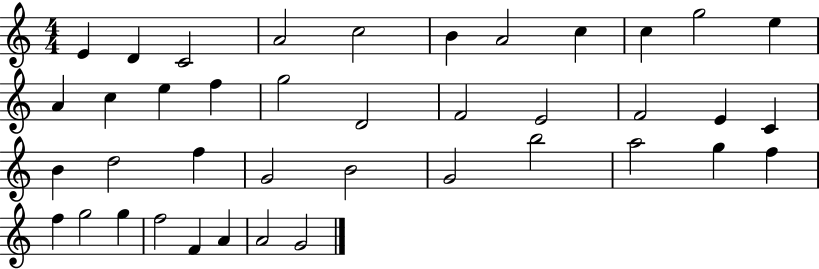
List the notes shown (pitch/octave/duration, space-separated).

E4/q D4/q C4/h A4/h C5/h B4/q A4/h C5/q C5/q G5/h E5/q A4/q C5/q E5/q F5/q G5/h D4/h F4/h E4/h F4/h E4/q C4/q B4/q D5/h F5/q G4/h B4/h G4/h B5/h A5/h G5/q F5/q F5/q G5/h G5/q F5/h F4/q A4/q A4/h G4/h